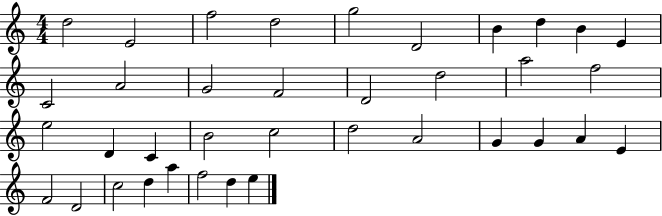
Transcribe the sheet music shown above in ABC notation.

X:1
T:
M:4/4
L:1/8
K:C
d4 E4 | f4 d4 | g4 D4 | B2 d2 B2 E2 |
C4 A4 | G4 F4 | D4 d4 | a4 f4 |
e4 D2 C2 | B4 c4 | d4 A4 | G2 G2 A2 E2 |
F4 D4 | c4 d2 a2 | f4 d2 e2 |]